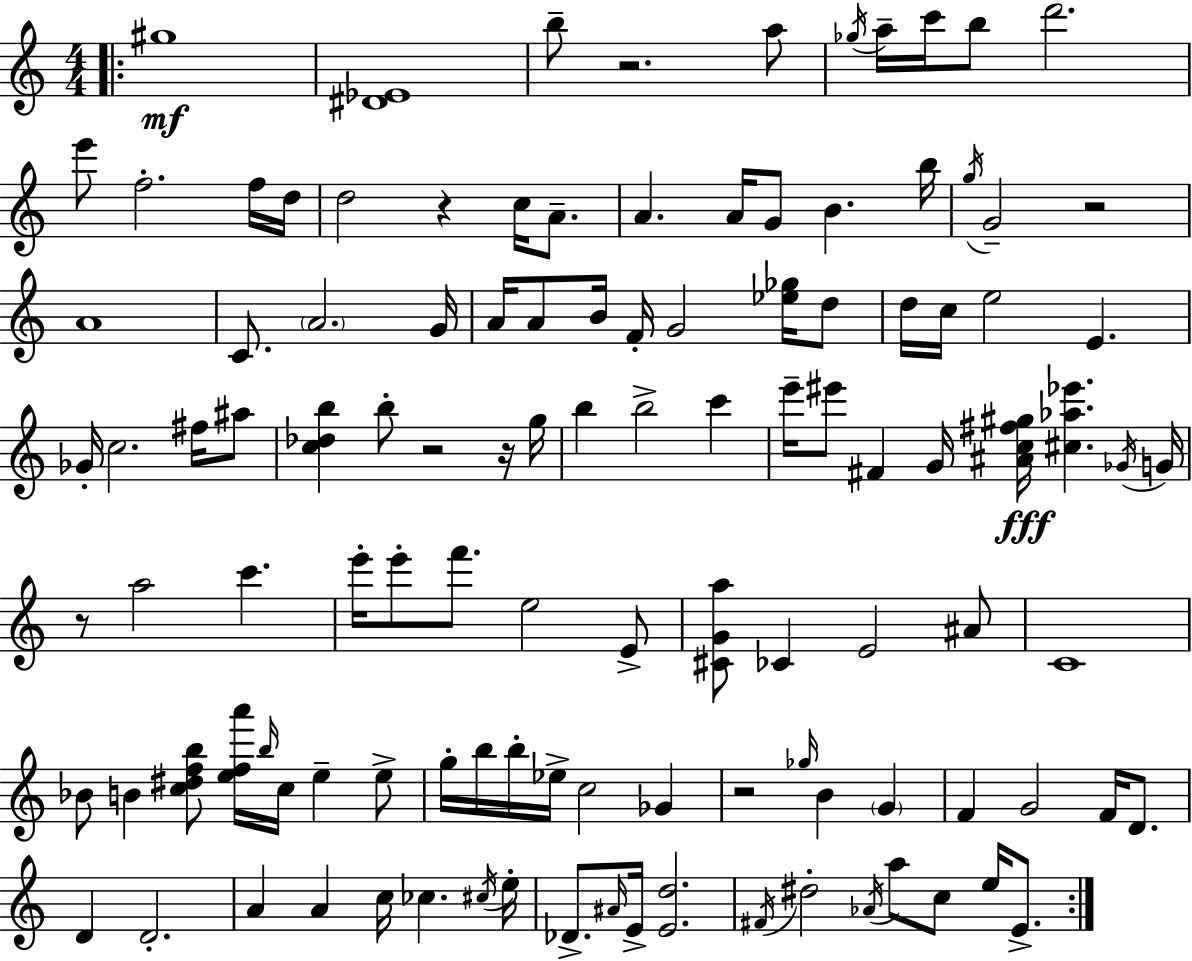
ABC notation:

X:1
T:
M:4/4
L:1/8
K:C
|: !mf!^g8 | [^D_E]8 | !tenuto!b z6 a | {/_g/2} !tenuto!a/2 c'/2 b d'6 |
e' .f6 f/2 d/2 | d4 z2 c/2 !tenuto!A3/2 | A3 A/2 G B3 b/2 | {/g/2} !tenuto!G4 z4 |
A8 | C3/2 A6 G/2 | A/2 A B/2 .F/2 G4 [_e_g]/2 d | d/2 c/2 e4 E3 |
._G/2 c6 ^f/2 ^a | [c_db]2 .b z4 z/2 g/2 | b2 !accent!b4 c'2 | !tenuto!e'/2 ^e' ^F2 G/2 !fff![^Ac^f^g]/2 [^c_a_e']3 {/_G/2} =G/2 |
z a4 c'3 | .e'/2 .e' f'3/2 e4 !accent!E | [^CGa] _C2 E4 ^A | C8 |
_B =B2 [c^df=b] [efa']/2 {=b/2} c/2 !tenuto!e2 !accent!e | .g/2 b/2 .b/2 !accent!_e/2 c4 _G2 | z4 {_g/2} B2 =G2 | F2 G4 F/2 D3/2 |
D2 .D6 | A2 A2 c/2 _c3 {/^c/2} .e/2 | !accent!_D3/2 {^A/2} !accent!E/2 [E=d]6 | {/^F/2} .^d4 {/_A/2} =a c e/2 !accent!E3/2 :|